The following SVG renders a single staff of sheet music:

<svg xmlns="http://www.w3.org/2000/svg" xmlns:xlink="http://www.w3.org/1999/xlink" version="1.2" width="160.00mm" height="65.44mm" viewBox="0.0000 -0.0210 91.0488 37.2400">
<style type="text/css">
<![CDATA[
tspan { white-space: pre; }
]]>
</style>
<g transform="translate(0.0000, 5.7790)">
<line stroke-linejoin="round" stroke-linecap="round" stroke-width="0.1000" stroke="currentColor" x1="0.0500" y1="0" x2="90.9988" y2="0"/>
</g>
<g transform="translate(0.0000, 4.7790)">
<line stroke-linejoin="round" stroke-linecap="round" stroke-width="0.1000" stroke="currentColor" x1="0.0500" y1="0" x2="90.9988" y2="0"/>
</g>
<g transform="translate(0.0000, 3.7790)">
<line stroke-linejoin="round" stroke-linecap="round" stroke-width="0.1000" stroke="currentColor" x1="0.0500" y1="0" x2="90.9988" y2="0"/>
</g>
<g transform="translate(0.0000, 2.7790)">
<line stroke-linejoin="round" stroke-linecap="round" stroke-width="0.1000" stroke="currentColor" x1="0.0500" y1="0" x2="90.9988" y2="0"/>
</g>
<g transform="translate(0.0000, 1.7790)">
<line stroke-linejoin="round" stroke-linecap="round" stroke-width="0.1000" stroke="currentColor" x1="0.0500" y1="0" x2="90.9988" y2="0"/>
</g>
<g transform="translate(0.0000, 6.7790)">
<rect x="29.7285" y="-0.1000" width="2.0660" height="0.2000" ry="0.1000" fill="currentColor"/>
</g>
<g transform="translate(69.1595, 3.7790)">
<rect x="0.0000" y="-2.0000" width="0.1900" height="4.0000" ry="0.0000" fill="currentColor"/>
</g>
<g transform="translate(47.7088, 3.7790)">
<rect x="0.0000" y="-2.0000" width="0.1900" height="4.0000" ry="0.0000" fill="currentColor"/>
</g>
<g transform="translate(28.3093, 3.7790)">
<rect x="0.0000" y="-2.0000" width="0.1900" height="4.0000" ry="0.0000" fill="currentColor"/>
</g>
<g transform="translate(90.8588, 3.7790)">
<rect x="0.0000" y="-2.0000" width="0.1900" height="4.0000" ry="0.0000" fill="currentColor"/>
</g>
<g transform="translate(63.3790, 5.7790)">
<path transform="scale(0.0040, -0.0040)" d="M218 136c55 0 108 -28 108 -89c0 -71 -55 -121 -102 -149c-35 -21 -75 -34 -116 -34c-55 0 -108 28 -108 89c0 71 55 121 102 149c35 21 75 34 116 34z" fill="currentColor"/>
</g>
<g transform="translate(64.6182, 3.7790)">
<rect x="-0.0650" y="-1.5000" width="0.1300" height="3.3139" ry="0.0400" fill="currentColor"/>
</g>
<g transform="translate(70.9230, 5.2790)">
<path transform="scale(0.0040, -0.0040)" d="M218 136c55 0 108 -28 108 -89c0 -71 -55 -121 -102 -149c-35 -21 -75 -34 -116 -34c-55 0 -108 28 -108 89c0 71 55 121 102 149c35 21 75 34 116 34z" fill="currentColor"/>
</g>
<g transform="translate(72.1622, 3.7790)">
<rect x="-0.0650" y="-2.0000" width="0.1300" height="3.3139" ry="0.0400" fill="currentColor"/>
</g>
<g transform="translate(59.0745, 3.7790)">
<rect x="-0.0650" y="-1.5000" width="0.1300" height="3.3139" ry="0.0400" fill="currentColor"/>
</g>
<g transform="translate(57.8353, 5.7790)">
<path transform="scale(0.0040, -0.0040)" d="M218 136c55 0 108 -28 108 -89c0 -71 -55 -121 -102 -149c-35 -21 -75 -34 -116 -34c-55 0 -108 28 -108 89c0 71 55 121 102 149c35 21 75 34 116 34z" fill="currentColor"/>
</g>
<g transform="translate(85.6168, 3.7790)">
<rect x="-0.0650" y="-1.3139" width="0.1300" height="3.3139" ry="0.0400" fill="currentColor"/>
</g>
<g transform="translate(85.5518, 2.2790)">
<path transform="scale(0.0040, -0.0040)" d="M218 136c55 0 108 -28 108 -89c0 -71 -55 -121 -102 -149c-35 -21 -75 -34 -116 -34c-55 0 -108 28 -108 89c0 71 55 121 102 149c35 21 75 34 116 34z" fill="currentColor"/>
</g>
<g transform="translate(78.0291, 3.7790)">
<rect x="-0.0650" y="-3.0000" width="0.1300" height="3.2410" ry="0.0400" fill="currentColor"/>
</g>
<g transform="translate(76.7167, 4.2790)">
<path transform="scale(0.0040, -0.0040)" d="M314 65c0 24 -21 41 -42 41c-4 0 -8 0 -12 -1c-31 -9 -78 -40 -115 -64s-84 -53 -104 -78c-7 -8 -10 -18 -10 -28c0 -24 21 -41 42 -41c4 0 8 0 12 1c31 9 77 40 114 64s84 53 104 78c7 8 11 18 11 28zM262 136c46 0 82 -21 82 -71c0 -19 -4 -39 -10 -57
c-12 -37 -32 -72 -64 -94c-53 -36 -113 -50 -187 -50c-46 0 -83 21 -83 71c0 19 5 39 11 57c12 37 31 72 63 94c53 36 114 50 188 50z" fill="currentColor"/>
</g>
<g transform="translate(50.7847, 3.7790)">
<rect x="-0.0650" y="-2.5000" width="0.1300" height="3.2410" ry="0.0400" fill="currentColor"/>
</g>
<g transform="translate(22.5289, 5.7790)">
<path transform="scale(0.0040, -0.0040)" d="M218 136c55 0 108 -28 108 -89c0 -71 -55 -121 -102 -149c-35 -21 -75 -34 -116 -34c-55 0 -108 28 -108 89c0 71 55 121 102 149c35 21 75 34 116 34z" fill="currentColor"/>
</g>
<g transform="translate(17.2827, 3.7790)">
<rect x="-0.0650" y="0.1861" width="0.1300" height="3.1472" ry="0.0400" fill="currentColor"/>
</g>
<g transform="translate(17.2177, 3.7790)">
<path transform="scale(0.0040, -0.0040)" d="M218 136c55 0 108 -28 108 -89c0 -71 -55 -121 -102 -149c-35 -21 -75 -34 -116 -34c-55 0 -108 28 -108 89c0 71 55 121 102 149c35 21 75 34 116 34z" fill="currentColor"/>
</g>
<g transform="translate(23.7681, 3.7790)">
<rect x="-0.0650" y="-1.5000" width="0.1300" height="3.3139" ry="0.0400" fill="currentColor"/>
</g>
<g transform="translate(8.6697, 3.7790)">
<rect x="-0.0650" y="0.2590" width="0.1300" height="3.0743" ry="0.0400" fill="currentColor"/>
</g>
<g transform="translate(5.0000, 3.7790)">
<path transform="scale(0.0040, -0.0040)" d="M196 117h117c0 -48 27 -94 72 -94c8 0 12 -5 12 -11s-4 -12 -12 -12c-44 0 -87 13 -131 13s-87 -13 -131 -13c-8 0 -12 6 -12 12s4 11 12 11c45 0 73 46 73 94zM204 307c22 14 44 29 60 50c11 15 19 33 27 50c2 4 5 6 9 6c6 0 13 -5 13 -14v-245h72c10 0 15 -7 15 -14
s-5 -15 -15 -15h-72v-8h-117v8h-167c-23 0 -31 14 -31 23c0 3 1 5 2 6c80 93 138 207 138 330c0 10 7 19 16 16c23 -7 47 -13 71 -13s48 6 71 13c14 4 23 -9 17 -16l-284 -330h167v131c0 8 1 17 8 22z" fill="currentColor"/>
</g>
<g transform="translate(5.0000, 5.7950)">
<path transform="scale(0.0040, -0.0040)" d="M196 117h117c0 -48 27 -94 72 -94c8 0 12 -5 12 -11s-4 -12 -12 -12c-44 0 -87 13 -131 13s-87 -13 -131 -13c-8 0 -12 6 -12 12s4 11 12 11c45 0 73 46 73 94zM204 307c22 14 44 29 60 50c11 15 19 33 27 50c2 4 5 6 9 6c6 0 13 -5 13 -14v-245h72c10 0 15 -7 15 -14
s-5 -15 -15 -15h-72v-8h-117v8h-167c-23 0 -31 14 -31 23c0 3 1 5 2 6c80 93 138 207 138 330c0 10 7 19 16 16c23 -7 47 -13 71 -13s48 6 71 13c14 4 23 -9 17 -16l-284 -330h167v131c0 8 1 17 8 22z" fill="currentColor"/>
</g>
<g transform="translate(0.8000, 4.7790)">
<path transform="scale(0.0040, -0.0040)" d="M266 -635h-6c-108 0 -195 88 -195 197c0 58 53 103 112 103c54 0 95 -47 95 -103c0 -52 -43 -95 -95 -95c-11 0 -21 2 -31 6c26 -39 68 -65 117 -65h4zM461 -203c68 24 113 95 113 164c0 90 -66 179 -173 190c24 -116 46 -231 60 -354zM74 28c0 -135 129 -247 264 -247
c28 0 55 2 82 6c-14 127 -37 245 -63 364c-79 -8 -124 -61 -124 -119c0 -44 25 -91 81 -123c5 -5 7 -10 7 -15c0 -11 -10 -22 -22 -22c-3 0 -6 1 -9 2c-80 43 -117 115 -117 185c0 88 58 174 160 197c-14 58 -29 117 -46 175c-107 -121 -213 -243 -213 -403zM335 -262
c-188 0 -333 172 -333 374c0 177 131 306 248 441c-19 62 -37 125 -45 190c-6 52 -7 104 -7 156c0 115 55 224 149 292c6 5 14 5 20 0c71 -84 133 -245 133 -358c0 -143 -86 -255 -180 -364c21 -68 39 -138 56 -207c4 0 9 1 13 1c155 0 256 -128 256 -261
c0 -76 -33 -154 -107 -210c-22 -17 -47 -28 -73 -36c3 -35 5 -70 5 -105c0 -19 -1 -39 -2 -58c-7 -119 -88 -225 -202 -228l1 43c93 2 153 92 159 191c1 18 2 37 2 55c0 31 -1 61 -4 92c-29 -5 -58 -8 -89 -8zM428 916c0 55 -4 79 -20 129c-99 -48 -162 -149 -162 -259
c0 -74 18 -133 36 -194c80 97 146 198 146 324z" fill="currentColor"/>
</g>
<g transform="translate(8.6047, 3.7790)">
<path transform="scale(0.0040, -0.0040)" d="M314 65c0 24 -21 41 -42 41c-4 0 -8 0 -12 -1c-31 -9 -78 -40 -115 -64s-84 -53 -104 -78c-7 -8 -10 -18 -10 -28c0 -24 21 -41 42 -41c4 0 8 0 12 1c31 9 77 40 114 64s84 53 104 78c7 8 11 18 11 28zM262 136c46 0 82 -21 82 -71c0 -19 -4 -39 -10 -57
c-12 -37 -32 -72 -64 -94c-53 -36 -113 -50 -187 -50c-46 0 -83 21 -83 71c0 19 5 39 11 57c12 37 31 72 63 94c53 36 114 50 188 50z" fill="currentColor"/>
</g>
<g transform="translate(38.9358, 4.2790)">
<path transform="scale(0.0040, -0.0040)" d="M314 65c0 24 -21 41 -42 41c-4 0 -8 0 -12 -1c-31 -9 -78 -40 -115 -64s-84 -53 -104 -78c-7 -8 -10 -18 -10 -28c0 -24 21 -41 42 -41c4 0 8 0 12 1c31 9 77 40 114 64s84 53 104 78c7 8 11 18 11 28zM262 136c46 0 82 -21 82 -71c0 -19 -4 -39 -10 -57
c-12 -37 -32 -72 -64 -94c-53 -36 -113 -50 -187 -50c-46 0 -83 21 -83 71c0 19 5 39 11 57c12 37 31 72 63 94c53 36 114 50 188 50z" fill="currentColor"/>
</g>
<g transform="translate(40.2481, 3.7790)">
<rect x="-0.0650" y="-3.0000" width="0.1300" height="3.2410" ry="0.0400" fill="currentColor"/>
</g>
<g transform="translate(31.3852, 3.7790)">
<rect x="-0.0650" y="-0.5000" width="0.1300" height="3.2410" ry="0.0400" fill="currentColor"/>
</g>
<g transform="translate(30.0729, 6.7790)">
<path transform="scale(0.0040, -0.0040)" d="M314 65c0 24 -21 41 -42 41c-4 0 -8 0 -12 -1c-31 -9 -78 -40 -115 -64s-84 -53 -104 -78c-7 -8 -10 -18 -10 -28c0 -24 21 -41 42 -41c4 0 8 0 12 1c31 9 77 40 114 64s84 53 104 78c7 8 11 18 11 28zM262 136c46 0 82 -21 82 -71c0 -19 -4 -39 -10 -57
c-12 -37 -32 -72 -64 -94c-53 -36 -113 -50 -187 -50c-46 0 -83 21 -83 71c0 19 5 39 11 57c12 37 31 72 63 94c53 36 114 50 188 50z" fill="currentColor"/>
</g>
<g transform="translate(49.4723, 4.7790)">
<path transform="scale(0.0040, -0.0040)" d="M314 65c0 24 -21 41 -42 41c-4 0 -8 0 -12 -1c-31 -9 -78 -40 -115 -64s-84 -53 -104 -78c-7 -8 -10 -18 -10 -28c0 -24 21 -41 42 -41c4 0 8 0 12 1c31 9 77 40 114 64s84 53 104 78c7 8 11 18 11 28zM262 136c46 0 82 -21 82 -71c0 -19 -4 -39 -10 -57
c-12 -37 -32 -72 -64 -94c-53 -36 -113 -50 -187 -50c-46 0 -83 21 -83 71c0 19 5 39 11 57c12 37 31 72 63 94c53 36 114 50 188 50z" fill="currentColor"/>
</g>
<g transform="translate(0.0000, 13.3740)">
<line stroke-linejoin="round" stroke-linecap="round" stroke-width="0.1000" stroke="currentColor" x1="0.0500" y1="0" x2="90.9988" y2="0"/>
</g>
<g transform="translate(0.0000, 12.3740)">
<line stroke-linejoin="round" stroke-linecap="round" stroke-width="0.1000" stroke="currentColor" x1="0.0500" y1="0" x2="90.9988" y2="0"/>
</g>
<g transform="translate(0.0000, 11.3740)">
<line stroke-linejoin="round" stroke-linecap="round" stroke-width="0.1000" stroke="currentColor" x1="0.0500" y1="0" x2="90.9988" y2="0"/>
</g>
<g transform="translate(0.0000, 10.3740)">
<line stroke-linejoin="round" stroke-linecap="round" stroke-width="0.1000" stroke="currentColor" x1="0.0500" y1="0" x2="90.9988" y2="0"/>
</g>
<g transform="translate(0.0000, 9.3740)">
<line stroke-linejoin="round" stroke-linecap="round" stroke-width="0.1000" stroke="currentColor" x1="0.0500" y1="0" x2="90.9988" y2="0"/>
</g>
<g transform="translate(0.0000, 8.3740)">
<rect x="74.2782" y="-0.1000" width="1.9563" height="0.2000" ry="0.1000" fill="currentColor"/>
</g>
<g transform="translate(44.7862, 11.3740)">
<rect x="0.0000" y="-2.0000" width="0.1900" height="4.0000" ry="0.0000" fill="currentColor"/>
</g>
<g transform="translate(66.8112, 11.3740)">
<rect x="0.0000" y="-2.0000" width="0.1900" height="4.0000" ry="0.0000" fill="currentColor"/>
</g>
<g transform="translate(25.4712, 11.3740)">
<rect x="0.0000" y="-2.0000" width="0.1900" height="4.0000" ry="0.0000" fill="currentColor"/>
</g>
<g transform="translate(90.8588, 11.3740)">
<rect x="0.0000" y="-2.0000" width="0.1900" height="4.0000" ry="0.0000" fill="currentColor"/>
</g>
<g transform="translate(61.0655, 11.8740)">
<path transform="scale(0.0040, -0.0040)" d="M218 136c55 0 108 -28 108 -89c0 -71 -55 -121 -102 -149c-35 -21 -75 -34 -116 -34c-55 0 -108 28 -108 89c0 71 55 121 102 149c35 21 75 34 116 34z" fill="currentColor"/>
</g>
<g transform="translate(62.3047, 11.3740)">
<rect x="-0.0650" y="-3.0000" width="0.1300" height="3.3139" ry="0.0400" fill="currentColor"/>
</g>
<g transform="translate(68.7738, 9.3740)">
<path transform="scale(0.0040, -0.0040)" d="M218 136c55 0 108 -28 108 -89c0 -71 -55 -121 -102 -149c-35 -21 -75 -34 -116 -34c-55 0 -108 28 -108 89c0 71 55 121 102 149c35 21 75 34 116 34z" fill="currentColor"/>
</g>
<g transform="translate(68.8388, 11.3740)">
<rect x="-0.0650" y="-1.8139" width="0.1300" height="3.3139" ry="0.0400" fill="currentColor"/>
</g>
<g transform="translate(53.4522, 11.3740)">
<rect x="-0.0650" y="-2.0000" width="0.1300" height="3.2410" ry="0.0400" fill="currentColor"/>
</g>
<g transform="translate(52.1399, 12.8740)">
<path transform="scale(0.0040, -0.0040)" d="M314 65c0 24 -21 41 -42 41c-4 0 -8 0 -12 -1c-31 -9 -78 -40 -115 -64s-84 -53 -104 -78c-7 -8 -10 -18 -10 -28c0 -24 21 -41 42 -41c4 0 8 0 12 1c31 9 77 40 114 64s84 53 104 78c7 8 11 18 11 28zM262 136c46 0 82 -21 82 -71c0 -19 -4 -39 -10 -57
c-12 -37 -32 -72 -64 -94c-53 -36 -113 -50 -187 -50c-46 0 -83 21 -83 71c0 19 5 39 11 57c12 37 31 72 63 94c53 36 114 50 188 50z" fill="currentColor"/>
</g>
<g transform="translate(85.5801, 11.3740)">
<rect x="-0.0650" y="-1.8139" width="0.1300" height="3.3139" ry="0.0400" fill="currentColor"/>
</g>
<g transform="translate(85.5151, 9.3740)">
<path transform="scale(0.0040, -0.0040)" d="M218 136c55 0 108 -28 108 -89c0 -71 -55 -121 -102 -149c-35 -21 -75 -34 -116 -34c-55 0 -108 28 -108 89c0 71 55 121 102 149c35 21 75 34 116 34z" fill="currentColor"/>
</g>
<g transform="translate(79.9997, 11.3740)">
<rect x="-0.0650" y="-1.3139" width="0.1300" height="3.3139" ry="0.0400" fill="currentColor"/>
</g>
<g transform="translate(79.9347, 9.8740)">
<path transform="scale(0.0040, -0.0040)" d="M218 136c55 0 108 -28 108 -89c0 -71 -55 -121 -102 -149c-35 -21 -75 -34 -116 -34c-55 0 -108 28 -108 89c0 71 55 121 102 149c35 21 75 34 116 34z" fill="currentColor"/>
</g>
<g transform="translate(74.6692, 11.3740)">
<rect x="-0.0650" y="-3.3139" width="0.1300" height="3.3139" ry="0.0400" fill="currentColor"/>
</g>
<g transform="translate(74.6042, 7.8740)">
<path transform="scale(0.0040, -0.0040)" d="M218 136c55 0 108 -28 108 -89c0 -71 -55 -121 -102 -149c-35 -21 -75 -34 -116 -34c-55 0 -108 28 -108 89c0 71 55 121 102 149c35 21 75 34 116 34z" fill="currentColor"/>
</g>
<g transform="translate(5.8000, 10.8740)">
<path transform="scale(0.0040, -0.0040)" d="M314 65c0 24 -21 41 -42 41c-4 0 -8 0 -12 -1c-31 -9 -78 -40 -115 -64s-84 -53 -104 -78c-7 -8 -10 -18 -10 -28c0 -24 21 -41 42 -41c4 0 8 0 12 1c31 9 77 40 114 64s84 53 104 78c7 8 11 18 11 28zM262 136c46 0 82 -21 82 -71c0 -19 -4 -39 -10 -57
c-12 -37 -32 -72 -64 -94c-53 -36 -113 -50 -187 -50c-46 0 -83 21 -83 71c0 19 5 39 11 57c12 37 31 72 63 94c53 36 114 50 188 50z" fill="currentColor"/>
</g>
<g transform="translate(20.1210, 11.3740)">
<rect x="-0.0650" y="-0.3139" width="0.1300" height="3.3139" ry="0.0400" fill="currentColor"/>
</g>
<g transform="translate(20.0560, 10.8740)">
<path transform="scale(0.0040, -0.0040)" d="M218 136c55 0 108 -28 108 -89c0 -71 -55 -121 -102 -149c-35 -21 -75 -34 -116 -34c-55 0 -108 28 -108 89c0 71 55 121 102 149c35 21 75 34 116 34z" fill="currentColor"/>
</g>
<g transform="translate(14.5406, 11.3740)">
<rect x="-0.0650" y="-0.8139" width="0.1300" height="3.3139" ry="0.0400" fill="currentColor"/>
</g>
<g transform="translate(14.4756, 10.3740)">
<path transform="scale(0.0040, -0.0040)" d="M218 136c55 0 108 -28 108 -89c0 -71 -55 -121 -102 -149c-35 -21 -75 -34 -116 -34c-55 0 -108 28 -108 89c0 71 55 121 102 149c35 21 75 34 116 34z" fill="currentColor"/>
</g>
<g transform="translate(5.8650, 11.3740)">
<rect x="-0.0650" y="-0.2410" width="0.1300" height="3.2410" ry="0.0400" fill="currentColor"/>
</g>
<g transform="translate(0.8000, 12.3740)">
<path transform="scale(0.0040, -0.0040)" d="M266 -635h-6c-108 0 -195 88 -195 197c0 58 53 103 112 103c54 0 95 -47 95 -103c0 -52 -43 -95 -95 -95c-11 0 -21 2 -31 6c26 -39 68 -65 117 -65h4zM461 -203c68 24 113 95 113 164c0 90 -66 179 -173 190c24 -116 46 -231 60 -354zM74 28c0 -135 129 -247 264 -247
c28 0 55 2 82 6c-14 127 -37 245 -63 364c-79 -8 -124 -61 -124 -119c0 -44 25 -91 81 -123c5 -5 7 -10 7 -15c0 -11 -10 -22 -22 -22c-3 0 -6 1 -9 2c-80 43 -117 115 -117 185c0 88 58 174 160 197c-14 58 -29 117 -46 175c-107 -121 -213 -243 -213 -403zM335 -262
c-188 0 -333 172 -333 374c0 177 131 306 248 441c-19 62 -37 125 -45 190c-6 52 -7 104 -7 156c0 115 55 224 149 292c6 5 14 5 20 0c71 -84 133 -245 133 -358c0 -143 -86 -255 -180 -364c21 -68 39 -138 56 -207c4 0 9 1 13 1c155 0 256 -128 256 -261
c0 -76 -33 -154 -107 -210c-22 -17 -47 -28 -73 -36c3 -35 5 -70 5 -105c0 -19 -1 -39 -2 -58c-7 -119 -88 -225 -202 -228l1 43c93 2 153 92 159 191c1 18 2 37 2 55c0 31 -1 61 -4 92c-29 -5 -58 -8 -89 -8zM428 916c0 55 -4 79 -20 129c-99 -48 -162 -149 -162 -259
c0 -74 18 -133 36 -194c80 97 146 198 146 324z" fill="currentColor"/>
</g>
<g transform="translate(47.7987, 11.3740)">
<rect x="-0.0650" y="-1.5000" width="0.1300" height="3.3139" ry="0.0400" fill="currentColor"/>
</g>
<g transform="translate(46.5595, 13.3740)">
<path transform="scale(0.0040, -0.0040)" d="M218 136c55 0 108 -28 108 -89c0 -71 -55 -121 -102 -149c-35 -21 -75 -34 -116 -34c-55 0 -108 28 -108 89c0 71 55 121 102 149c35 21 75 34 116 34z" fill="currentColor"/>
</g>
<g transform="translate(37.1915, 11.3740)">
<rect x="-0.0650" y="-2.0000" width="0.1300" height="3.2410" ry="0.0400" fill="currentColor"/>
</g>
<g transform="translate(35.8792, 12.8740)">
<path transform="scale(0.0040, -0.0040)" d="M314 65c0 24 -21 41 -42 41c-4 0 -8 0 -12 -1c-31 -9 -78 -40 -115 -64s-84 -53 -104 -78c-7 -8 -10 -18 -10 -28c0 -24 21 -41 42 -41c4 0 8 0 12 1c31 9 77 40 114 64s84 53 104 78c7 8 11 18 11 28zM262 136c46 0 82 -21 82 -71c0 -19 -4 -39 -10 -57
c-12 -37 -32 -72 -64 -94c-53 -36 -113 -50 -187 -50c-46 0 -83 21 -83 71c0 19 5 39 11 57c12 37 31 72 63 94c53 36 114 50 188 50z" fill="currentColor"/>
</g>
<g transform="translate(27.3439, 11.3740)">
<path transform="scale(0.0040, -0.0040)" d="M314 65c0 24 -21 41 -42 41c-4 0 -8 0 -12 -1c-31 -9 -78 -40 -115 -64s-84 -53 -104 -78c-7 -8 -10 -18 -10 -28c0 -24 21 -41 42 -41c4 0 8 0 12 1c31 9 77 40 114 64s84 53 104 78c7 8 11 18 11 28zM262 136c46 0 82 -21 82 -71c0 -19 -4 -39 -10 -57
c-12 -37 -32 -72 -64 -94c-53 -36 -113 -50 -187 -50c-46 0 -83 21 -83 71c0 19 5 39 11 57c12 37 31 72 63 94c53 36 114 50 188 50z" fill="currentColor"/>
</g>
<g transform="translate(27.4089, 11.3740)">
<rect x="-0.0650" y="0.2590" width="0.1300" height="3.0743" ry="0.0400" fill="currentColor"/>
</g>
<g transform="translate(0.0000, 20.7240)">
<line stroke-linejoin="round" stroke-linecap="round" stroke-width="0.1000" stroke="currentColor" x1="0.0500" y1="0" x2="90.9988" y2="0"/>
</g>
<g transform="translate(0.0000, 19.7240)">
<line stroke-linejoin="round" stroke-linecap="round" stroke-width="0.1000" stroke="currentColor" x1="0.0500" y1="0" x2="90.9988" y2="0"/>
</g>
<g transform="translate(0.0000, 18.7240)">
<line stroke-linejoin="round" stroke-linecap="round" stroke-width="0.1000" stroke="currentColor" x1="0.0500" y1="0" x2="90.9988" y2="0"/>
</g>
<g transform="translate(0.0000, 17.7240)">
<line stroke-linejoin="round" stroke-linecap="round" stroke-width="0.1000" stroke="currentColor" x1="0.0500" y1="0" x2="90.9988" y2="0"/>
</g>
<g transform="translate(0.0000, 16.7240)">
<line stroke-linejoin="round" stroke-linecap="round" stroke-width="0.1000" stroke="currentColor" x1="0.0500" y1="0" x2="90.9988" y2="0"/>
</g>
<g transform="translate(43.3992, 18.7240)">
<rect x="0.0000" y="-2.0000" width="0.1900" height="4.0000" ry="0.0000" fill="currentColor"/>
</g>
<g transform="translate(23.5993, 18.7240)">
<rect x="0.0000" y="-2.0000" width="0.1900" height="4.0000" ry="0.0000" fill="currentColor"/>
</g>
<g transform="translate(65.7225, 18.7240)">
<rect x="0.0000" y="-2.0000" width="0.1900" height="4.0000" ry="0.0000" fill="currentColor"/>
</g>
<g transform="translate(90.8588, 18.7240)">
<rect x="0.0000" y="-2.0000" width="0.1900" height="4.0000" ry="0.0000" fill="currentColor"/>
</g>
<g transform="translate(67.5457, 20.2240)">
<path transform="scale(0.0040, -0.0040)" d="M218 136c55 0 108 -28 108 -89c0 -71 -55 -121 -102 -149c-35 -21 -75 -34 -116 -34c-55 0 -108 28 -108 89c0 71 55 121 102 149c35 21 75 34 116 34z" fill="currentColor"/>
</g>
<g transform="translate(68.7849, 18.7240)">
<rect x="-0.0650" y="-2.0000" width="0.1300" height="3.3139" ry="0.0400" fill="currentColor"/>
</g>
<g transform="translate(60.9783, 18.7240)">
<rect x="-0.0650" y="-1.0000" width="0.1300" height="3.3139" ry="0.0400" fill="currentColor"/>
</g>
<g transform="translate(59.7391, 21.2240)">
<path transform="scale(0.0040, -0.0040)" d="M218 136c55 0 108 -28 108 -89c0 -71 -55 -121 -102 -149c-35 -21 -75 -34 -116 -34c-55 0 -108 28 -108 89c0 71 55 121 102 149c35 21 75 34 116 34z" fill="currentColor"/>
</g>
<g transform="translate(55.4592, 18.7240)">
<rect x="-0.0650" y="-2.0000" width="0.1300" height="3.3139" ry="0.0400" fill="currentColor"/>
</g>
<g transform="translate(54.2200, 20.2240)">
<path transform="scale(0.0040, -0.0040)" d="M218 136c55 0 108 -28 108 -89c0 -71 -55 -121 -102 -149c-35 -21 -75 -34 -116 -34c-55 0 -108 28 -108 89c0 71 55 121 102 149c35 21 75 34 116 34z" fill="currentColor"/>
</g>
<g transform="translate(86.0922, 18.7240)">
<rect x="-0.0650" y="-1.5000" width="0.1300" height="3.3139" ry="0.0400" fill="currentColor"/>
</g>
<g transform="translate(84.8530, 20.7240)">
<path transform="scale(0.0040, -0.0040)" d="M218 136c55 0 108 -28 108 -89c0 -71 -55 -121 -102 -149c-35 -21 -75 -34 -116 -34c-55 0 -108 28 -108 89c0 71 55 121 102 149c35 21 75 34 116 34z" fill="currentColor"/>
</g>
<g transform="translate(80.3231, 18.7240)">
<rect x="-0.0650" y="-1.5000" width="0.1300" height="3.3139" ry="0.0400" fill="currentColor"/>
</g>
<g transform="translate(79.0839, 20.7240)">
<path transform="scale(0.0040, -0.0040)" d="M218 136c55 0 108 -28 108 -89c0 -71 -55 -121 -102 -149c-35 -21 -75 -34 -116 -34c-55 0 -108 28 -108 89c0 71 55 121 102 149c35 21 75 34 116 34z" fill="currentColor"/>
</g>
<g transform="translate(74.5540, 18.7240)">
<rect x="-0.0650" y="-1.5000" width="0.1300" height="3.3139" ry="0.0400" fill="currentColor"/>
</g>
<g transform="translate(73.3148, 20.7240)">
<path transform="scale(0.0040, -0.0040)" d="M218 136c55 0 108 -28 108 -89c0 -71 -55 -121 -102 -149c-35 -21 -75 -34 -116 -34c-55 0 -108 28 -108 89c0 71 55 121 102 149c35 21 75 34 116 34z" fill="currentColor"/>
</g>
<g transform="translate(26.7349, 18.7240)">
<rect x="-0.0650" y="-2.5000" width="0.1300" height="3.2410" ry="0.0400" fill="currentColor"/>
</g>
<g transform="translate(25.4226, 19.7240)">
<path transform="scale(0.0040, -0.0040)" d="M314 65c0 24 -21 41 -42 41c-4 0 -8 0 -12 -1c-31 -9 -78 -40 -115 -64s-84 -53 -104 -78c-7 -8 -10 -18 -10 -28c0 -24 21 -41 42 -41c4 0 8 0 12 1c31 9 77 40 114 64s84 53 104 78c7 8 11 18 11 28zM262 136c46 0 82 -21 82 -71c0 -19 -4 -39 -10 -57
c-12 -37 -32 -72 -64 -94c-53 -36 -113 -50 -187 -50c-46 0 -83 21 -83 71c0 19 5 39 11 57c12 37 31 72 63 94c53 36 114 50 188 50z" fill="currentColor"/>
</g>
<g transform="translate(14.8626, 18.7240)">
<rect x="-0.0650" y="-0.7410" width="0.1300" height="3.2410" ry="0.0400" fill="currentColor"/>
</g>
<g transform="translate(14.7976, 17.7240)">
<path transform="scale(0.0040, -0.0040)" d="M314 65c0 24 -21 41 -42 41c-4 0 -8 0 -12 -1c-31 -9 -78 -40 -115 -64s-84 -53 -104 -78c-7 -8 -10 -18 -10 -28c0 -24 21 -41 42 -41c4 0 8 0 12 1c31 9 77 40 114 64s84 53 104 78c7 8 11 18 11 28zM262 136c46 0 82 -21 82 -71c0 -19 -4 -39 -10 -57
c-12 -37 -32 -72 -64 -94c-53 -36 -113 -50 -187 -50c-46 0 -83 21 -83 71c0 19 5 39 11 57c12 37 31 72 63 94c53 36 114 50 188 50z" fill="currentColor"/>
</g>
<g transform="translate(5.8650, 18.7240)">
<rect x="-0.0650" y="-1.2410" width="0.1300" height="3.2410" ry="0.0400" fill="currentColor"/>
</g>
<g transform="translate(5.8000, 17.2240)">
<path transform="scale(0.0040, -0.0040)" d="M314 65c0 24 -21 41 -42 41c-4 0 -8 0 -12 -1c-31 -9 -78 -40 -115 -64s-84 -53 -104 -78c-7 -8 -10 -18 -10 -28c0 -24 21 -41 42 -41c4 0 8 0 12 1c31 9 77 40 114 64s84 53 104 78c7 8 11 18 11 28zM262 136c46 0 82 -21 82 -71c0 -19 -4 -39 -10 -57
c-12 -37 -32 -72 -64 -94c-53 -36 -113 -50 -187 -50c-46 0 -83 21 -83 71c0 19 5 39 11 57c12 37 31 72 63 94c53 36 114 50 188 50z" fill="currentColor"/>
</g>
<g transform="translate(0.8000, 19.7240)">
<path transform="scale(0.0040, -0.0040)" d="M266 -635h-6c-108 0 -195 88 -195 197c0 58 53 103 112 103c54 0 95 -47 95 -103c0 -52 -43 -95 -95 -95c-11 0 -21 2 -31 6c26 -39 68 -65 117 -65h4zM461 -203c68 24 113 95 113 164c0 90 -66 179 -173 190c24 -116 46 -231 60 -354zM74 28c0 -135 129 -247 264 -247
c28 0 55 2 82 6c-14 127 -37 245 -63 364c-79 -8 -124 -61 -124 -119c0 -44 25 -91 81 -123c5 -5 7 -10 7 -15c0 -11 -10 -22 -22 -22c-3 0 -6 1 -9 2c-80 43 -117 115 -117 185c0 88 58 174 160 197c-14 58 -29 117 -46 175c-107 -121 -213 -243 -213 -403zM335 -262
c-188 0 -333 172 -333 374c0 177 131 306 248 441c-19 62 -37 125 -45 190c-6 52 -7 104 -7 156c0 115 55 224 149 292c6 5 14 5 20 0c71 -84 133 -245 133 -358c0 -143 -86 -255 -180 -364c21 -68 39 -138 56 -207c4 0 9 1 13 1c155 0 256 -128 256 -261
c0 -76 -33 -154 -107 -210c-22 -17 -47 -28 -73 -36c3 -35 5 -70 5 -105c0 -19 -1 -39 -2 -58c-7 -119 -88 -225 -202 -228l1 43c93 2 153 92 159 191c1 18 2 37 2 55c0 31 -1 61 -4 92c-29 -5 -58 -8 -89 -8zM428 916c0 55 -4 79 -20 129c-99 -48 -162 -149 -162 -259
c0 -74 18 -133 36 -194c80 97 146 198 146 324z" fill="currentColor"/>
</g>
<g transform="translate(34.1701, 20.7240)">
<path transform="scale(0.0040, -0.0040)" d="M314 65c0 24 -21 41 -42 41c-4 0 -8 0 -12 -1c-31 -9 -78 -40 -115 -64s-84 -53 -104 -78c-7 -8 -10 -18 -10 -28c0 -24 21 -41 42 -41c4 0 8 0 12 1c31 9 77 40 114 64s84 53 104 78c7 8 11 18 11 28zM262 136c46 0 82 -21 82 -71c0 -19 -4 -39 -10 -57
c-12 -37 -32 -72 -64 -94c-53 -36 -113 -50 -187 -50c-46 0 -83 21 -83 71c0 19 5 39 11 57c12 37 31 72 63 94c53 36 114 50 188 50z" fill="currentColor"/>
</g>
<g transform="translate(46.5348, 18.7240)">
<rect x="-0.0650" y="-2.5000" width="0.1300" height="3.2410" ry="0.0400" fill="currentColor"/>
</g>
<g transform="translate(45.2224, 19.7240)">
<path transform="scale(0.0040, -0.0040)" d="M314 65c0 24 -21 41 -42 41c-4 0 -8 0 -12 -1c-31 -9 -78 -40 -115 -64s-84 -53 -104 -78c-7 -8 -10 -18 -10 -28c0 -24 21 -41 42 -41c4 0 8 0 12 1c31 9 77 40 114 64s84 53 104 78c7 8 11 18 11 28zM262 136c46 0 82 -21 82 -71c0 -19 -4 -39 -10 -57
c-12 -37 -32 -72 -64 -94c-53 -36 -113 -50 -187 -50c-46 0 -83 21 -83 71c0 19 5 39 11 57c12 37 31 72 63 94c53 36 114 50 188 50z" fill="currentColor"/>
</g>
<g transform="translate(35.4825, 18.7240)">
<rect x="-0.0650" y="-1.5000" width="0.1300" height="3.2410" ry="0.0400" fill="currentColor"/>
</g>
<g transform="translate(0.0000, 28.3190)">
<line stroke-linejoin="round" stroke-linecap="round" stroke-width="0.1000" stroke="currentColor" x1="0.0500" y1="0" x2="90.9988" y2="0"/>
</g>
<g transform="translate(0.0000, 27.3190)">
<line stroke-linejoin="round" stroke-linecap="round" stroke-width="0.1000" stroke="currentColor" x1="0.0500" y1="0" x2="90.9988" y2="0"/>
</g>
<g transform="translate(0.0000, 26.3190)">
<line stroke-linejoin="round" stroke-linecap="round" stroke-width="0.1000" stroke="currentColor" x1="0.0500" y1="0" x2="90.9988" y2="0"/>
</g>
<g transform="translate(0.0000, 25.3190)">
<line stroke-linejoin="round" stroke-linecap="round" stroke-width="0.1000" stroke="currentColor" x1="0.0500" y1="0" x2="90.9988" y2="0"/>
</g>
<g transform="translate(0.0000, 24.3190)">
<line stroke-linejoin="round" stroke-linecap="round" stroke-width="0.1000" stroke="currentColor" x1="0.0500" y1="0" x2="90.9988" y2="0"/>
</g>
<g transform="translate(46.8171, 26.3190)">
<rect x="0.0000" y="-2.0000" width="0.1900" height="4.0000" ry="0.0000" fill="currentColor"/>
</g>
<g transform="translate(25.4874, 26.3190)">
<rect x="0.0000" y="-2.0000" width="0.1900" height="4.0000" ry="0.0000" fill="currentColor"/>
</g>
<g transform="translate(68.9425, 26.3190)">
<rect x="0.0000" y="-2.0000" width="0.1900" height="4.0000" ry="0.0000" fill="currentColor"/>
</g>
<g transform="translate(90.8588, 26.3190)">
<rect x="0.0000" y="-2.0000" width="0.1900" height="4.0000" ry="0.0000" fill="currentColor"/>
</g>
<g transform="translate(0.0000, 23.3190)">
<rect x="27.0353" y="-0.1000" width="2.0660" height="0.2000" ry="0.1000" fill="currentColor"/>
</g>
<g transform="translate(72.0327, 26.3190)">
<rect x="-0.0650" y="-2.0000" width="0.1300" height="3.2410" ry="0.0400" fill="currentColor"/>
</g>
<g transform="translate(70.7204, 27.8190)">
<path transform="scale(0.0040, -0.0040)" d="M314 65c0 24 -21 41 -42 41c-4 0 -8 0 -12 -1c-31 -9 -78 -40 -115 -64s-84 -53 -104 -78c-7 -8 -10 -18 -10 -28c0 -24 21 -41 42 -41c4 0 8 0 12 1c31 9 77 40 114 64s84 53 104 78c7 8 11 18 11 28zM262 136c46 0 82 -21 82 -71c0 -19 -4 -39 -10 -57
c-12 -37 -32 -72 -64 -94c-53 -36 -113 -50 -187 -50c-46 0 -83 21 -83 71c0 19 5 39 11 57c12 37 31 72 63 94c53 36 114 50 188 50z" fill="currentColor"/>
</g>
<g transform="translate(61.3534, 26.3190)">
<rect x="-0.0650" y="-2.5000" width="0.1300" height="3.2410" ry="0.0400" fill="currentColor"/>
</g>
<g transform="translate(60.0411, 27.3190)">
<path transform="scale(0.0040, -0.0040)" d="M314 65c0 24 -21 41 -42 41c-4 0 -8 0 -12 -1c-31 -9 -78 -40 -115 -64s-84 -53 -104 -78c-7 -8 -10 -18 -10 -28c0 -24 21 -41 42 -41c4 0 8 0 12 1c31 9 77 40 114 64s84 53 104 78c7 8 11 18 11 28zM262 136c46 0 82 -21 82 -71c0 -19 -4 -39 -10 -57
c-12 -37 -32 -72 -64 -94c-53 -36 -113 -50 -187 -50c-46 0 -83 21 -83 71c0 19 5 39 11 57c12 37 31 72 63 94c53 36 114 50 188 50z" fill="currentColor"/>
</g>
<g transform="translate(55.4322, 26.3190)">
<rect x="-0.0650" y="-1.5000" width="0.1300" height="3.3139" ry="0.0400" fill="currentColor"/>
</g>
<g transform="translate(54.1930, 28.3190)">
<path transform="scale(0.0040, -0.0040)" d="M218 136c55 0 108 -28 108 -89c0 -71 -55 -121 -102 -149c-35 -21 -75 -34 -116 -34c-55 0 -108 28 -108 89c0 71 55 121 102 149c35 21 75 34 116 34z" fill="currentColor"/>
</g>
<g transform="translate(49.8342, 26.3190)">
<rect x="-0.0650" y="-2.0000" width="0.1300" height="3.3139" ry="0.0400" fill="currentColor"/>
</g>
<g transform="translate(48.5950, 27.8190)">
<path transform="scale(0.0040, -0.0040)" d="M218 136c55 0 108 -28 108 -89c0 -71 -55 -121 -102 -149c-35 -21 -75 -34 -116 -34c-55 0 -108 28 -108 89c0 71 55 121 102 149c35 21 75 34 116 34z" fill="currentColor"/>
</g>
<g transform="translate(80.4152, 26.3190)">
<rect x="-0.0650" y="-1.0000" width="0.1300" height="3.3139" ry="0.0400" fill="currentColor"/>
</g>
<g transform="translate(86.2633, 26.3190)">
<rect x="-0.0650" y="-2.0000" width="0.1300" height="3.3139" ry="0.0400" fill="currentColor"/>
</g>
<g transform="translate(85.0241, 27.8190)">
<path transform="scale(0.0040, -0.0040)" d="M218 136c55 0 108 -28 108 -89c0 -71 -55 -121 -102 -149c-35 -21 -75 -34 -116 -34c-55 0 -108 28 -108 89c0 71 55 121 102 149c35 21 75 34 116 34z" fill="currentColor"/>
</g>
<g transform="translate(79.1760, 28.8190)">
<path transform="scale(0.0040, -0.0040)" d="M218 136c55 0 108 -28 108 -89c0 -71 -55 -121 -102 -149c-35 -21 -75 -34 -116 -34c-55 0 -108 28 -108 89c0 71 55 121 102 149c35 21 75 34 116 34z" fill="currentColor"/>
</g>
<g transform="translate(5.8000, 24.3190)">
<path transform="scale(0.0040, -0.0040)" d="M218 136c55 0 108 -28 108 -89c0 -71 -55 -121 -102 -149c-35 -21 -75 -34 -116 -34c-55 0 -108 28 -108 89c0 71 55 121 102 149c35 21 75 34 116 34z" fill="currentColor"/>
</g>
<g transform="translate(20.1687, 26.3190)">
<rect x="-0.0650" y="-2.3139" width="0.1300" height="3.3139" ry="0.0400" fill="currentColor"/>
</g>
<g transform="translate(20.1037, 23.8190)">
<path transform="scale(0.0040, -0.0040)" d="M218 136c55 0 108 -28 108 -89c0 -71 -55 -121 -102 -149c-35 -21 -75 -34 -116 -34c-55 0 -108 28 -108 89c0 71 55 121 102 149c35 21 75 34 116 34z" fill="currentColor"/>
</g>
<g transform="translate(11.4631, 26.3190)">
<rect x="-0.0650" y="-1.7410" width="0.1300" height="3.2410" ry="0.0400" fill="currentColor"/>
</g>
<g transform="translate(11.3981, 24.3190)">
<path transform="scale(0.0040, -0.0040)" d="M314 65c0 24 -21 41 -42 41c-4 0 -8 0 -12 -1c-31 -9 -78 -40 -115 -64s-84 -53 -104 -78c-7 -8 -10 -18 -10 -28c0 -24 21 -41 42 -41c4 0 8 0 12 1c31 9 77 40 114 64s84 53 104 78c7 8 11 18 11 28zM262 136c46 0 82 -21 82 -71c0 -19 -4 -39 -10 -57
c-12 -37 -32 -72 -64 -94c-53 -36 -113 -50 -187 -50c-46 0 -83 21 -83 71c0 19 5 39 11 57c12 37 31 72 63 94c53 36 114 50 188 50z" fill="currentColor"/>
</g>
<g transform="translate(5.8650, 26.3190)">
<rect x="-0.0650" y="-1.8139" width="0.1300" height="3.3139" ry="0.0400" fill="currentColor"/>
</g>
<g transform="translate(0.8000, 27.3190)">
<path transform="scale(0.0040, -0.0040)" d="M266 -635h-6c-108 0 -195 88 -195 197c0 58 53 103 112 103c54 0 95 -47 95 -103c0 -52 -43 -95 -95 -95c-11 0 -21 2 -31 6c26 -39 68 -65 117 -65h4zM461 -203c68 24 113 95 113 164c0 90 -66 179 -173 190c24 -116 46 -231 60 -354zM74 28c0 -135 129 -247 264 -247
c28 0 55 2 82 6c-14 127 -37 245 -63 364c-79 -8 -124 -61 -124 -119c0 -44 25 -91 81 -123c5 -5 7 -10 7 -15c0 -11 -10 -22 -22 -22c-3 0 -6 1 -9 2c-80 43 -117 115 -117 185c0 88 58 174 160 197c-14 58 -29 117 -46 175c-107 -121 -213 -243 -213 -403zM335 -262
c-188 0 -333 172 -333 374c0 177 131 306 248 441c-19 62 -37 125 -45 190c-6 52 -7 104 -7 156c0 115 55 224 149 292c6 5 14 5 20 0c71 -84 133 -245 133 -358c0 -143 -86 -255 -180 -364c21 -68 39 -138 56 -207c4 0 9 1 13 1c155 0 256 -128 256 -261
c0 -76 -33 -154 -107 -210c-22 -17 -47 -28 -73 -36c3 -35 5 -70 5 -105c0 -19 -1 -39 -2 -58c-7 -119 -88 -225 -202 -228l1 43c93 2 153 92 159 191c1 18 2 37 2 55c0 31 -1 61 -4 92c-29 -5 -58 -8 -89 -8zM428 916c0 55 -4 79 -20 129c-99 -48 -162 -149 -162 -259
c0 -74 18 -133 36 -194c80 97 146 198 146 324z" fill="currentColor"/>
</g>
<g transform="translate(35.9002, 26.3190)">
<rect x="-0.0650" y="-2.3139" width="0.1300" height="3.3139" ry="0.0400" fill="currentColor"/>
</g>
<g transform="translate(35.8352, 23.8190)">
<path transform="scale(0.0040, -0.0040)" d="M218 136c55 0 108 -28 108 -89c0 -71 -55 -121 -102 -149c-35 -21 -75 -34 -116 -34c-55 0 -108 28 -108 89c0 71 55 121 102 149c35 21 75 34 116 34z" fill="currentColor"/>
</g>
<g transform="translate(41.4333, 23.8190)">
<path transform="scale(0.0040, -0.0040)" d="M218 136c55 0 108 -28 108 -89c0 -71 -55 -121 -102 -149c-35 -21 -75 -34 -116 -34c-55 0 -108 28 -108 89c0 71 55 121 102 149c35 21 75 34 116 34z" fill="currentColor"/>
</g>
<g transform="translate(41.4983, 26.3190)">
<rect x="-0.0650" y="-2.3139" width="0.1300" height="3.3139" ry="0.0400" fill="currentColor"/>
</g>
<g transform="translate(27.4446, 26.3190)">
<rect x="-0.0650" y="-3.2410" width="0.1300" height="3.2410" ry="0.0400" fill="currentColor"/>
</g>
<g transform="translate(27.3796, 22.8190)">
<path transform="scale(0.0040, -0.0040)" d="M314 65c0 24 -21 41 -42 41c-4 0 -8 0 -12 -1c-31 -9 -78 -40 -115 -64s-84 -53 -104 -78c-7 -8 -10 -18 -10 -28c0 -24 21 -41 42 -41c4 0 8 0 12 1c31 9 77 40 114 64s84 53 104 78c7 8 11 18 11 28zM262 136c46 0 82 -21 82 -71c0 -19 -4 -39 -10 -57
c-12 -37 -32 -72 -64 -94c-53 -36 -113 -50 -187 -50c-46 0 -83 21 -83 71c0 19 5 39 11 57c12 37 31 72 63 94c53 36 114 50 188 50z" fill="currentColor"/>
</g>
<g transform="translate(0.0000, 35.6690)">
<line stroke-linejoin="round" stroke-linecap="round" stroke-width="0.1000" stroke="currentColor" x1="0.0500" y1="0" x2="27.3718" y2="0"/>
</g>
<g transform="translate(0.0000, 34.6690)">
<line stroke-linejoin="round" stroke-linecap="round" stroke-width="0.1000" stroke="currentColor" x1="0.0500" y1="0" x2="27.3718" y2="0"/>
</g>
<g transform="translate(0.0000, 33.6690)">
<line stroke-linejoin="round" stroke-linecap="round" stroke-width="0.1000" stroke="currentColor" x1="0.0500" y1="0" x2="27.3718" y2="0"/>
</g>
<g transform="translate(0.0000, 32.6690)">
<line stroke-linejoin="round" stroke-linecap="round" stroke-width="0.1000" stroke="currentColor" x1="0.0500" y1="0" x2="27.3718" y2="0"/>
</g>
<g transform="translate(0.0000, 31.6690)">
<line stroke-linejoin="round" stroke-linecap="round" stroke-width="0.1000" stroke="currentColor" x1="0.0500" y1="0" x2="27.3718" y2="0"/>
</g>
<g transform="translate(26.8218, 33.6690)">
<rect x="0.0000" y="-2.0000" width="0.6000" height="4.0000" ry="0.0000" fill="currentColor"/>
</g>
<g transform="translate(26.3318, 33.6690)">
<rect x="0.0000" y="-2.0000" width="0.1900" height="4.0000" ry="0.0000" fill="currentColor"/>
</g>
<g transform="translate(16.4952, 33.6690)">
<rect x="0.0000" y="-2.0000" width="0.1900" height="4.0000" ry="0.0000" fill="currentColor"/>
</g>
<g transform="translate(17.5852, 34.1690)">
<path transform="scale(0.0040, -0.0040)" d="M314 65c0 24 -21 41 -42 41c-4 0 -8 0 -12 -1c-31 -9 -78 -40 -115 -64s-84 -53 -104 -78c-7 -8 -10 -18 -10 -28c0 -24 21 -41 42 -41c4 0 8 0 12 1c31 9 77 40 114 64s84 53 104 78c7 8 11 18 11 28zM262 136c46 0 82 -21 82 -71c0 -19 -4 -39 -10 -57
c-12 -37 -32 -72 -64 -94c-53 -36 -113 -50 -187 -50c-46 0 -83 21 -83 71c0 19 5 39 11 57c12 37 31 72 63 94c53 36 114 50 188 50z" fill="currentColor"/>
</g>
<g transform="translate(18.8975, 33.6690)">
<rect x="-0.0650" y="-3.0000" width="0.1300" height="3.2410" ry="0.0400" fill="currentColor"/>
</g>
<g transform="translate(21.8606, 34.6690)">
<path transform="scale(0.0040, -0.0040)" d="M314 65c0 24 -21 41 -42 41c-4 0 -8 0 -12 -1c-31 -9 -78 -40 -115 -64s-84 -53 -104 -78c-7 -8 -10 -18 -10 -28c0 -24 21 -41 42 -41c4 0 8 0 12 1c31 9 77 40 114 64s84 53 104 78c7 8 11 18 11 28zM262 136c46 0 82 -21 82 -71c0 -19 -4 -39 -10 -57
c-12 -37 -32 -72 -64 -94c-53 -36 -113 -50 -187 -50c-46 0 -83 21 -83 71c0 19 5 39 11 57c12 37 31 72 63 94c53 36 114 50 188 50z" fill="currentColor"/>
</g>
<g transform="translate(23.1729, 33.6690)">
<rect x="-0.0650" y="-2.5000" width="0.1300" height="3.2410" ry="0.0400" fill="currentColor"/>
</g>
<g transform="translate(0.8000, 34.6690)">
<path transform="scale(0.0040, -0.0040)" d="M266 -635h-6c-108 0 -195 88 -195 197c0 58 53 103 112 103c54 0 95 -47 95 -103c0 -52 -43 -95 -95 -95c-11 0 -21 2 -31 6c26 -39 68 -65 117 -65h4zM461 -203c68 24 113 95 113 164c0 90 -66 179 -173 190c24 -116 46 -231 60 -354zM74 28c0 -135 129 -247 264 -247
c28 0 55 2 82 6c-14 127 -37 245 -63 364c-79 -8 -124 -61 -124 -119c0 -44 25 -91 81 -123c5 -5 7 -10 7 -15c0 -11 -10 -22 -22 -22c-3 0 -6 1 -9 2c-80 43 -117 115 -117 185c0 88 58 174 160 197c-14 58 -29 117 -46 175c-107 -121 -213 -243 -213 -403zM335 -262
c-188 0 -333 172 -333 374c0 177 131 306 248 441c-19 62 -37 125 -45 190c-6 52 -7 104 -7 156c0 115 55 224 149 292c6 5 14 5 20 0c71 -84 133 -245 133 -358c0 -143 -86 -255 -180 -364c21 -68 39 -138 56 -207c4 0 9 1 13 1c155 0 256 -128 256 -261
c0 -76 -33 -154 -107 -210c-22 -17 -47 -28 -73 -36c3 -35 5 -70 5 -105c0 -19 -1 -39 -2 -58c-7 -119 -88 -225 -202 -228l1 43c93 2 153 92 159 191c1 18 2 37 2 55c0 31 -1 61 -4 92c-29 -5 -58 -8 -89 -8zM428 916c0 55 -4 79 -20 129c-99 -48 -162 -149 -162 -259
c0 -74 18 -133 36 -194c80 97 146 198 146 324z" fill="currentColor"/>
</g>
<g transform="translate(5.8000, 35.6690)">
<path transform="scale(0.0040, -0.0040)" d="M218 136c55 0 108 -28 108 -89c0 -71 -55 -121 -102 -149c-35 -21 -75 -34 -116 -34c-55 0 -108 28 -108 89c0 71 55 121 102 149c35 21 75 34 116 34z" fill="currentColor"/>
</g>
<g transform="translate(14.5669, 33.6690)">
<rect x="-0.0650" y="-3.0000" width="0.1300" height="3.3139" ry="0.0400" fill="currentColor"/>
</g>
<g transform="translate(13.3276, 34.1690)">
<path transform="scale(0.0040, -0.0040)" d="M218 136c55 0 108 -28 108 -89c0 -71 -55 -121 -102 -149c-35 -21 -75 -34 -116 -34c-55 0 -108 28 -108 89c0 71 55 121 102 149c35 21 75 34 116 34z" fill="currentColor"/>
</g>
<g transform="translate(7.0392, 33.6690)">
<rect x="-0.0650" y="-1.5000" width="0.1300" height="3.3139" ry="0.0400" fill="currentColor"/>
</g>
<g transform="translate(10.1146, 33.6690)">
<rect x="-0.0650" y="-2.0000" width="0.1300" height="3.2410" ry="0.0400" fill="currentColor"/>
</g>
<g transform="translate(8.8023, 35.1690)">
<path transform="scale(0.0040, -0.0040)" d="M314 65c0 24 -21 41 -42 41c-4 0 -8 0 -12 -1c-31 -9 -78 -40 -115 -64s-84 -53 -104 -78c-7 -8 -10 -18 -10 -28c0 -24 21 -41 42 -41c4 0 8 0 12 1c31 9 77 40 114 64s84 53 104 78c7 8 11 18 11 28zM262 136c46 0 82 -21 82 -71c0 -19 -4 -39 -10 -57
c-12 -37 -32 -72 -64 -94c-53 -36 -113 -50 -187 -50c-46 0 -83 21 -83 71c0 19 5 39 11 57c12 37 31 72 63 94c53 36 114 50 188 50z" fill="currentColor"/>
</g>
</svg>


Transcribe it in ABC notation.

X:1
T:
M:4/4
L:1/8
K:C
B4 B2 E2 | C4 A4 | G4 E2 E2 | F2 A4 e2 |
c4 d2 c2 | B4 F4 | E2 F4 A2 | f2 b2 e2 f2 |
e4 d4 | G4 E4 | G4 F2 D2 | F2 E2 E2 E2 |
f2 f4 g2 | b4 g2 g2 | F2 E2 G4 | F4 D2 F2 |
E2 F4 A2 | A4 G4 |]